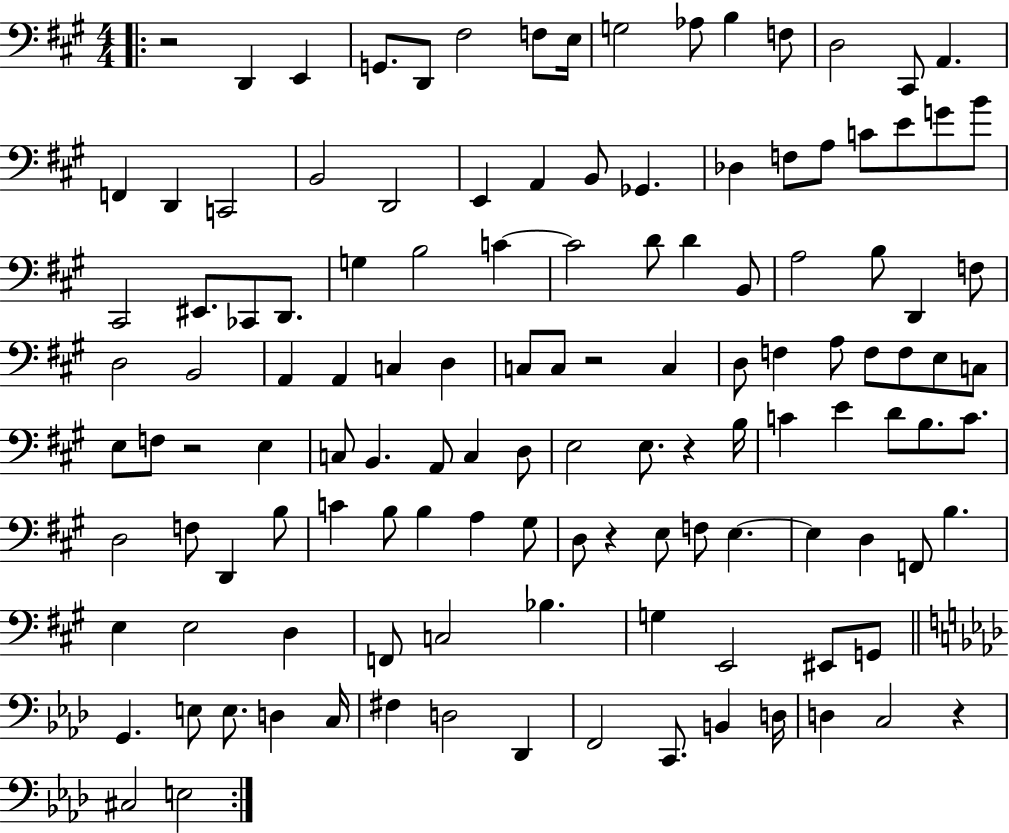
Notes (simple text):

R/h D2/q E2/q G2/e. D2/e F#3/h F3/e E3/s G3/h Ab3/e B3/q F3/e D3/h C#2/e A2/q. F2/q D2/q C2/h B2/h D2/h E2/q A2/q B2/e Gb2/q. Db3/q F3/e A3/e C4/e E4/e G4/e B4/e C#2/h E#2/e. Cb2/e D2/e. G3/q B3/h C4/q C4/h D4/e D4/q B2/e A3/h B3/e D2/q F3/e D3/h B2/h A2/q A2/q C3/q D3/q C3/e C3/e R/h C3/q D3/e F3/q A3/e F3/e F3/e E3/e C3/e E3/e F3/e R/h E3/q C3/e B2/q. A2/e C3/q D3/e E3/h E3/e. R/q B3/s C4/q E4/q D4/e B3/e. C4/e. D3/h F3/e D2/q B3/e C4/q B3/e B3/q A3/q G#3/e D3/e R/q E3/e F3/e E3/q. E3/q D3/q F2/e B3/q. E3/q E3/h D3/q F2/e C3/h Bb3/q. G3/q E2/h E#2/e G2/e G2/q. E3/e E3/e. D3/q C3/s F#3/q D3/h Db2/q F2/h C2/e. B2/q D3/s D3/q C3/h R/q C#3/h E3/h